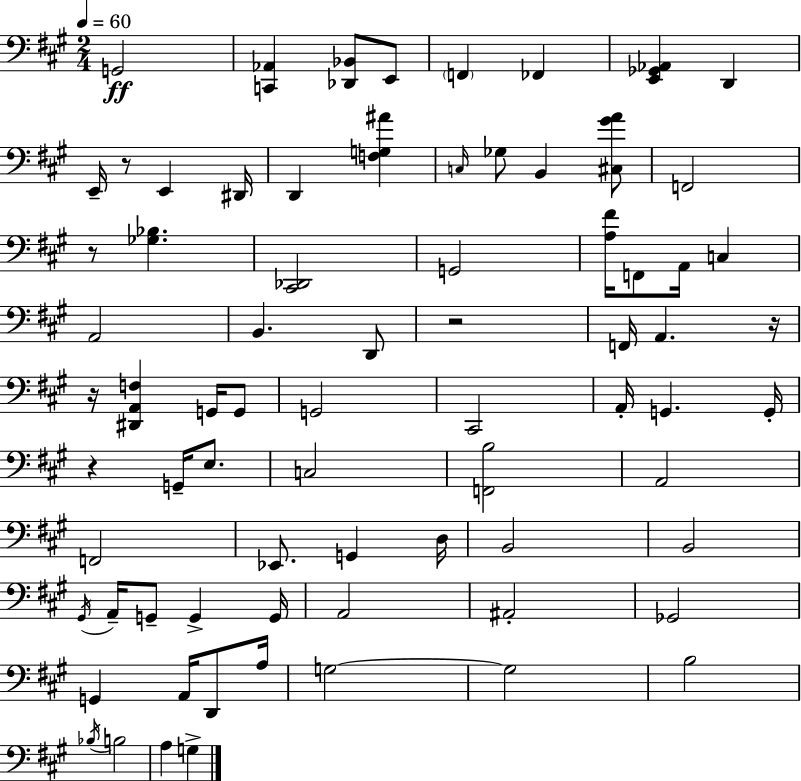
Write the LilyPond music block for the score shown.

{
  \clef bass
  \numericTimeSignature
  \time 2/4
  \key a \major
  \tempo 4 = 60
  g,2\ff | <c, aes,>4 <des, bes,>8 e,8 | \parenthesize f,4 fes,4 | <e, ges, aes,>4 d,4 | \break e,16-- r8 e,4 dis,16 | d,4 <f g ais'>4 | \grace { c16 } ges8 b,4 <cis gis' a'>8 | f,2 | \break r8 <ges bes>4. | <cis, des,>2 | g,2 | <a fis'>16 f,8 a,16 c4 | \break a,2 | b,4. d,8 | r2 | f,16 a,4. r16 | \break r16 <dis, a, f>4 g,16 g,8 | g,2 | cis,2 | a,16-. g,4. g,16-. | \break r4 g,16-- e8. | c2 | <f, b>2 | a,2 | \break f,2 | ees,8. g,4 d16 | b,2 | b,2 | \break \acciaccatura { gis,16 } a,16-- g,8-- g,4-> g,16 | a,2 | ais,2-. | ges,2 | \break g,4 a,16 d,8 a16 | g2~ | g2 | b2 | \break \acciaccatura { bes16 } b2 | a4 g4-> | \bar "|."
}